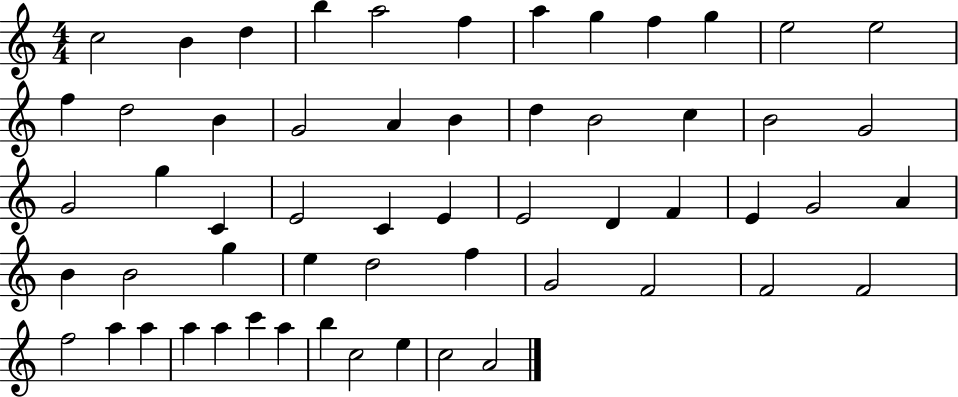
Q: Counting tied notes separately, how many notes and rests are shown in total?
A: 57